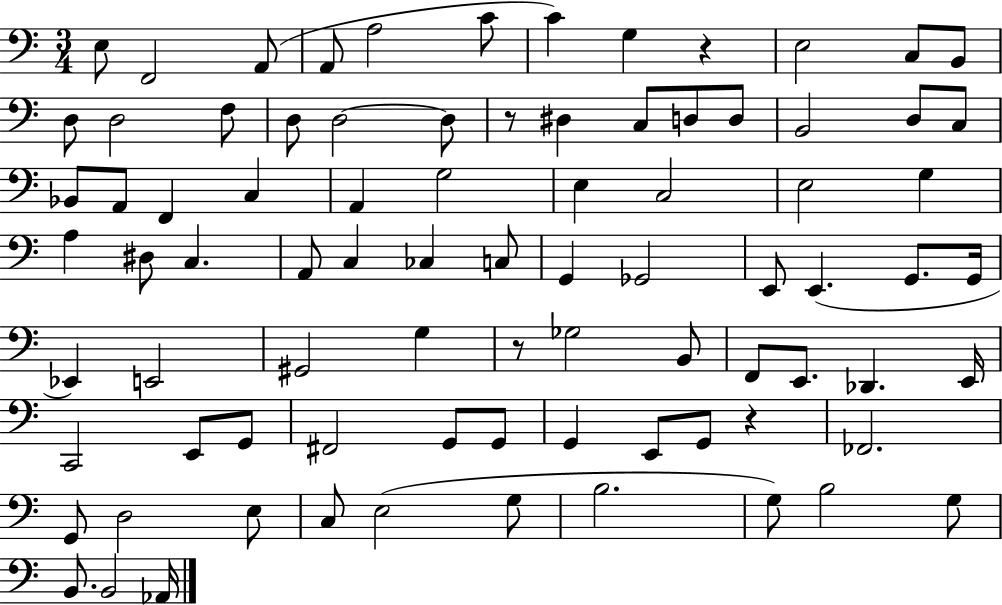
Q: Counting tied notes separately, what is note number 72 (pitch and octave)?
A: E3